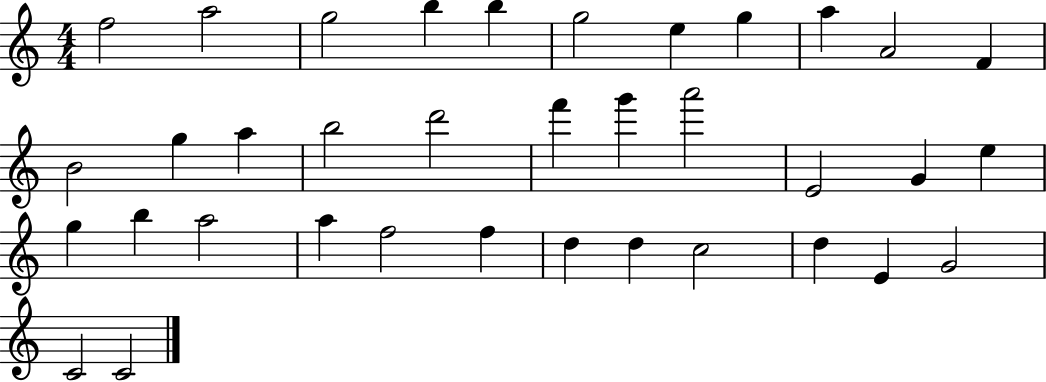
X:1
T:
M:4/4
L:1/8
K:C
f4 a4 | g4 b2 b2 | g4 e2 g2 | a2 A4 F2 |
B4 g2 a2 | b4 d'4 | f'2 g'2 a'4 | E4 G2 e2 |
g2 b2 a4 | a2 f4 f2 | d2 d2 c4 | d2 E2 G4 |
C4 C4 |]